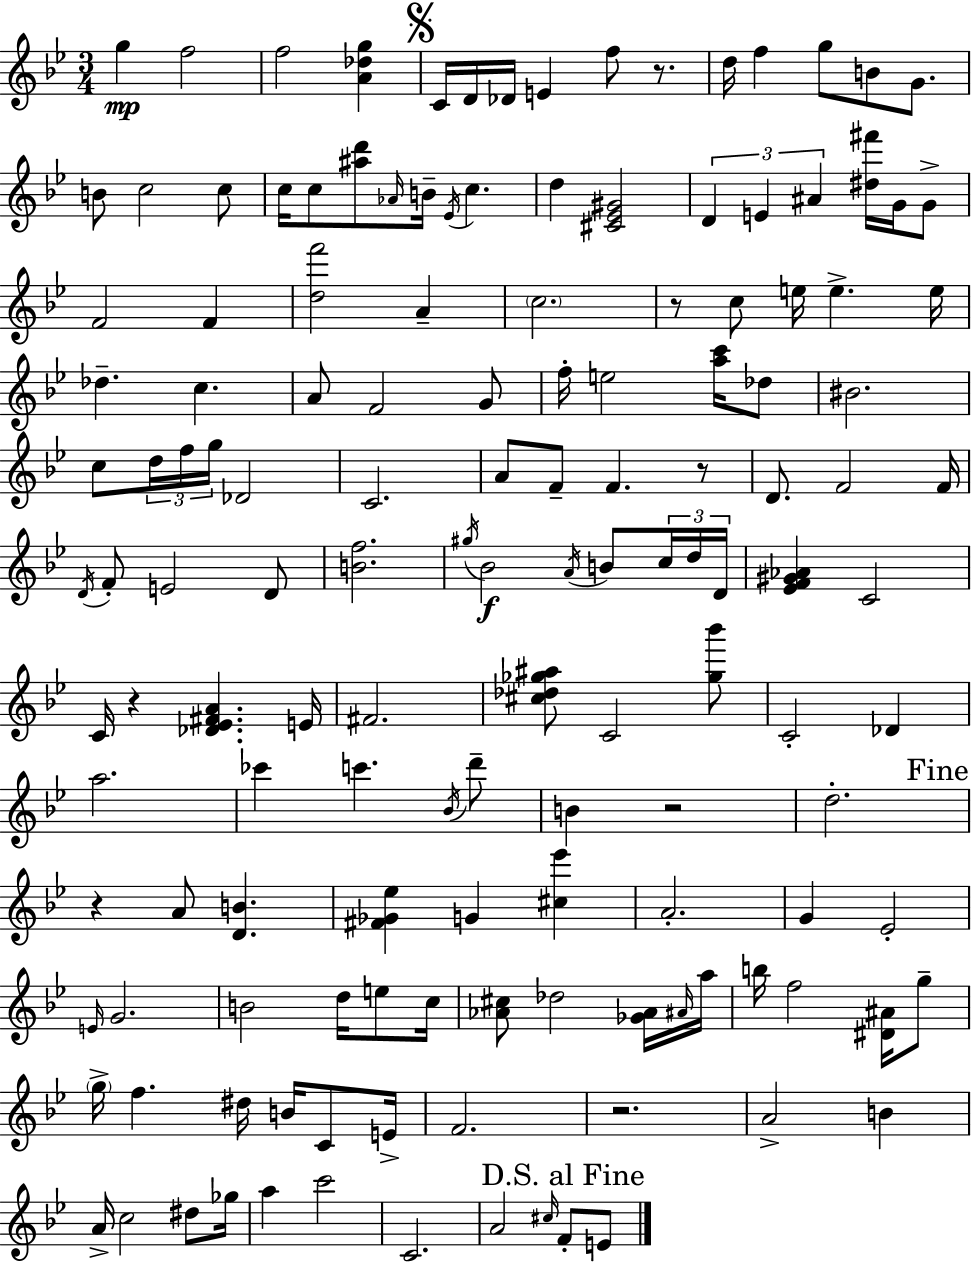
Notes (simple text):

G5/q F5/h F5/h [A4,Db5,G5]/q C4/s D4/s Db4/s E4/q F5/e R/e. D5/s F5/q G5/e B4/e G4/e. B4/e C5/h C5/e C5/s C5/e [A#5,D6]/e {Ab4/s} B4/s {Eb4/s} C5/q. D5/q [C#4,Eb4,G#4]/h 3(D4/q E4/q A#4/q) [D#5,F#6]/s G4/s G4/e F4/h F4/q [D5,F6]/h A4/q C5/h. R/e C5/e E5/s E5/q. E5/s Db5/q. C5/q. A4/e F4/h G4/e F5/s E5/h [A5,C6]/s Db5/e B#4/h. C5/e 3(D5/s F5/s G5/s) Db4/h C4/h. A4/e F4/e F4/q. R/e D4/e. F4/h F4/s {D4/s} F4/e E4/h D4/e [B4,F5]/h. {G#5/s} Bb4/h {A4/s} B4/e 3(C5/s D5/s D4/s) [Eb4,F4,G#4,Ab4]/q C4/h C4/s R/q [Db4,Eb4,F#4,A4]/q. E4/s F#4/h. [C#5,Db5,Gb5,A#5]/e C4/h [Gb5,Bb6]/e C4/h Db4/q A5/h. Cb6/q C6/q. {Bb4/s} D6/e B4/q R/h D5/h. R/q A4/e [D4,B4]/q. [F#4,Gb4,Eb5]/q G4/q [C#5,Eb6]/q A4/h. G4/q Eb4/h {E4/s} G4/h. B4/h D5/s E5/e C5/s [Ab4,C#5]/e Db5/h [Gb4,Ab4]/s {A#4/s} A5/s B5/s F5/h [D#4,A#4]/s G5/e G5/s F5/q. D#5/s B4/s C4/e E4/s F4/h. R/h. A4/h B4/q A4/s C5/h D#5/e Gb5/s A5/q C6/h C4/h. A4/h {C#5/s} F4/e E4/e